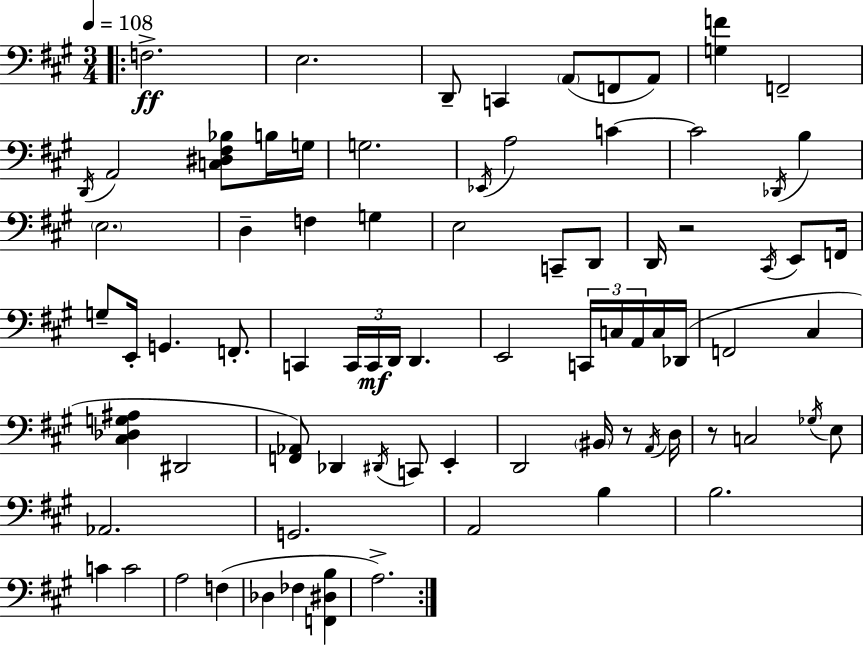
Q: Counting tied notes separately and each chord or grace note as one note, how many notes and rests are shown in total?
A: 79